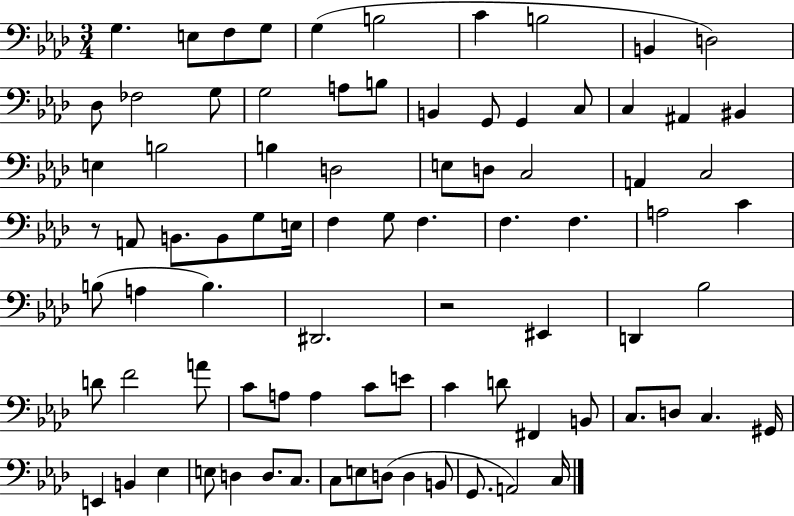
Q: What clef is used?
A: bass